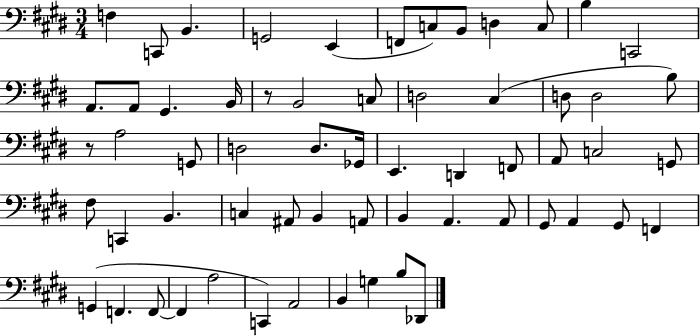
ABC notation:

X:1
T:
M:3/4
L:1/8
K:E clef=bass
=F,2 =C,, B,,3 | =G,,4 (E,,2 | =F,, =C,) B,, =D,2 =C, | B,2 =C,,4 |
A,,3/2 A,, G,,3 B,,/2 | z B,,4 =C, | =D,4 (C,2 | =D, =D,4 B,) |
z A,4 =G,, | =D,4 =D,3/2 _G,,/2 | E,,3 =D,,2 =F,, | A,, =C,4 =G,, |
F, =C,,2 B,,3 | =C,2 ^A,, B,,2 =A,, | B,,2 A,,3 A,, | G,, A,,2 G,, =F,,2 |
(=G,,2 =F,,3 =F,,- | =F,,2 A,4 | =C,,2) A,,4 | B,,2 =G,2 B, _D,, |]